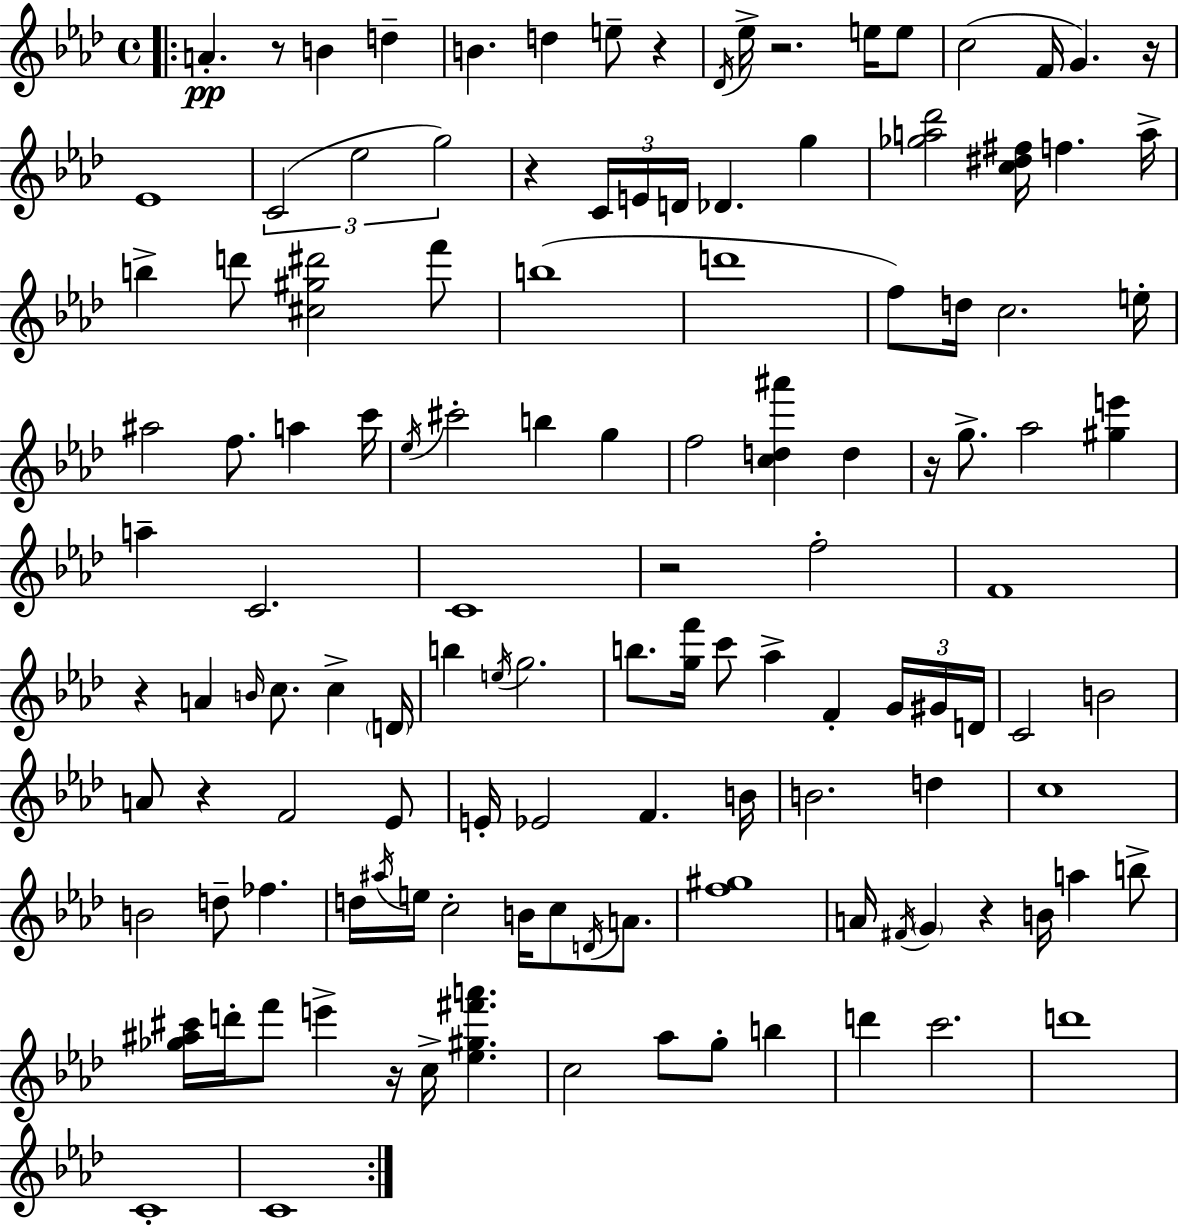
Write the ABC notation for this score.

X:1
T:
M:C
L:1/8
K:Ab
|: !pp!.=A3 z =B2 !tenuto!=d2 | =B3 =d2 !tenuto!=e z2 | {/D/2} !accent!e/2 z6 =e/2 =e | (c4 F/2 G3) z/2 |
E8 | (3(C4 e4 g4) | z2 (3C/2 =E/2 =D/2 _D3 g2 | [_g=ad']4 [c^d^f]/2 =f3 !accent!=a/2 |
!accent!=b2 =d' [^c^g^d']4 f' | (=b8 | =d'8 | f) =d/2 c6 .=e/2 |
^a4 f3/2 =a2 c'/2 | {/e/2} .^c'4 =b2 g2 | f4 [c=d^a']2 =d2 | z/2 !accent!g3/2 a4 [^g=e']2 |
!tenuto!=a2 C6 | C8 | z4 .f4 | F8 |
z2 =A2 {=B/2} c3/2 !accent!c2 =D/2 | =b2 {/=e/2} g6 | =b3/2 [gf']/2 c' !accent!a2 .F2 (3G/2 ^G/2 =D/2 | C4 =B4 |
=A z2 F4 E | .=E/2 _E4 F3 =B/2 | =B6 =d2 | c8 |
=B4 !tenuto!=d _f3 | =d/2 {/^a/2} =e/2 .c4 =B/2 c {/=D/2} =A3/2 | [f^g]8 | =A/2 {/^F/2} G2 z2 =B/2 =a2 !accent!=b |
[_g^a^c']/2 .=d'/2 f' !accent!=e'2 z/2 !accent!=c/2 [_e^g^f'=a']3 | c4 a .g =b2 | =d'2 c'6 | =d'8 |
.C8 | C8 :|